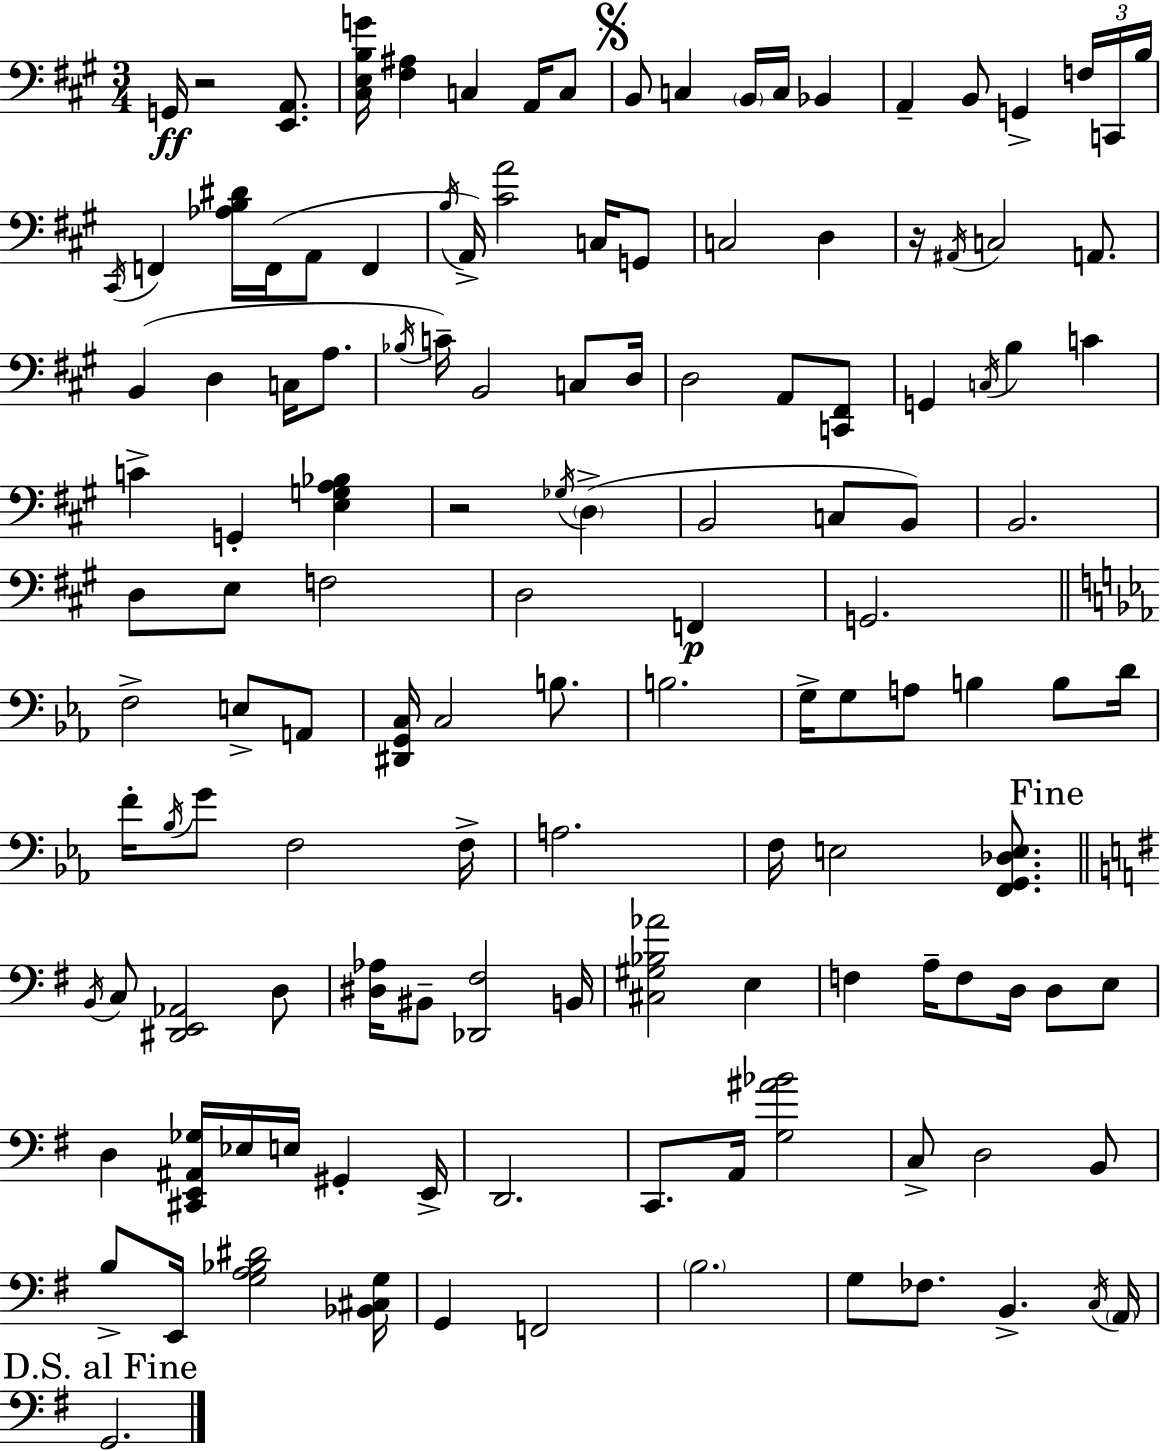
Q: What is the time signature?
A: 3/4